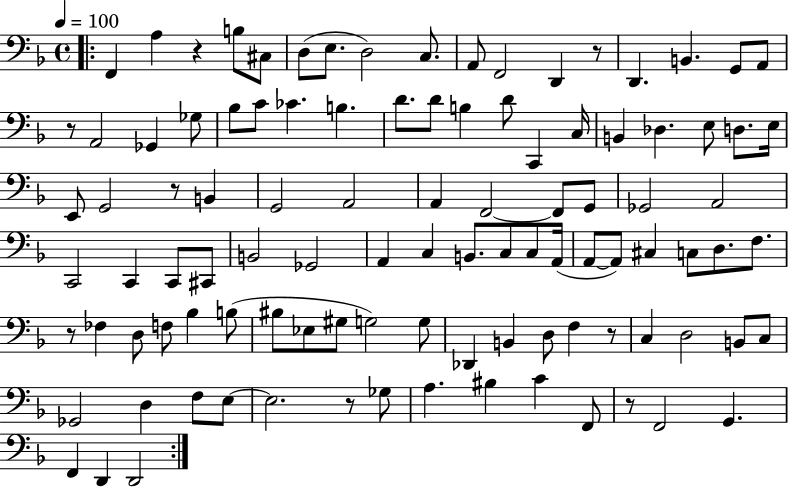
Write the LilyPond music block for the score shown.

{
  \clef bass
  \time 4/4
  \defaultTimeSignature
  \key f \major
  \tempo 4 = 100
  \repeat volta 2 { \bar ".|:" f,4 a4 r4 b8 cis8 | d8( e8. d2) c8. | a,8 f,2 d,4 r8 | d,4. b,4. g,8 a,8 | \break r8 a,2 ges,4 ges8 | bes8 c'8 ces'4. b4. | d'8. d'8 b4 d'8 c,4 c16 | b,4 des4. e8 d8. e16 | \break e,8 g,2 r8 b,4 | g,2 a,2 | a,4 f,2~ f,8 g,8 | ges,2 a,2 | \break c,2 c,4 c,8 cis,8 | b,2 ges,2 | a,4 c4 b,8. c8 c8 a,16( | a,8~ a,8) cis4 c8 d8. f8. | \break r8 fes4 d8 f8 bes4 b8( | bis8 ees8 gis8 g2) g8 | des,4 b,4 d8 f4 r8 | c4 d2 b,8 c8 | \break ges,2 d4 f8 e8~ | e2. r8 ges8 | a4. bis4 c'4 f,8 | r8 f,2 g,4. | \break f,4 d,4 d,2 | }
}